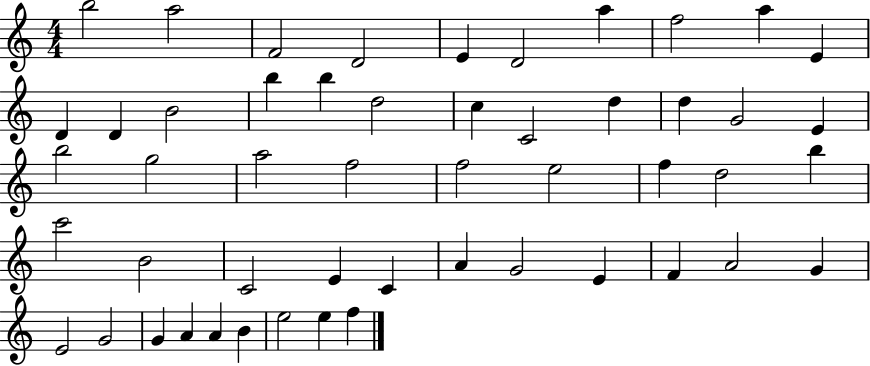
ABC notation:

X:1
T:
M:4/4
L:1/8
K:C
b4 a4 | F4 D4 | E2 D4 a2 | f4 a2 E2 |
D2 D2 B4 | b2 b2 d4 | c2 C4 d2 | d2 G4 E2 |
b4 g4 | a4 f4 | f4 e4 | f2 d4 b2 |
c'4 B4 | C4 E2 C2 | A2 G4 E2 | F2 A4 G2 |
E4 G4 | G2 A2 A2 B2 | e4 e2 f2 |]